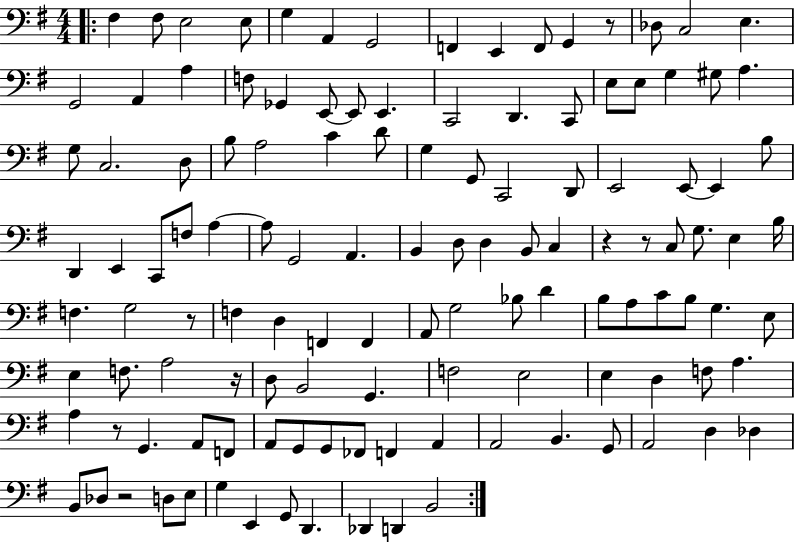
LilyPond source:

{
  \clef bass
  \numericTimeSignature
  \time 4/4
  \key g \major
  \repeat volta 2 { \bar ".|:" fis4 fis8 e2 e8 | g4 a,4 g,2 | f,4 e,4 f,8 g,4 r8 | des8 c2 e4. | \break g,2 a,4 a4 | f8 ges,4 e,8~ e,8 e,4. | c,2 d,4. c,8 | e8 e8 g4 gis8 a4. | \break g8 c2. d8 | b8 a2 c'4 d'8 | g4 g,8 c,2 d,8 | e,2 e,8~ e,4 b8 | \break d,4 e,4 c,8 f8 a4~ | a8 g,2 a,4. | b,4 d8 d4 b,8 c4 | r4 r8 c8 g8. e4 b16 | \break f4. g2 r8 | f4 d4 f,4 f,4 | a,8 g2 bes8 d'4 | b8 a8 c'8 b8 g4. e8 | \break e4 f8. a2 r16 | d8 b,2 g,4. | f2 e2 | e4 d4 f8 a4. | \break a4 r8 g,4. a,8 f,8 | a,8 g,8 g,8 fes,8 f,4 a,4 | a,2 b,4. g,8 | a,2 d4 des4 | \break b,8 des8 r2 d8 e8 | g4 e,4 g,8 d,4. | des,4 d,4 b,2 | }
}